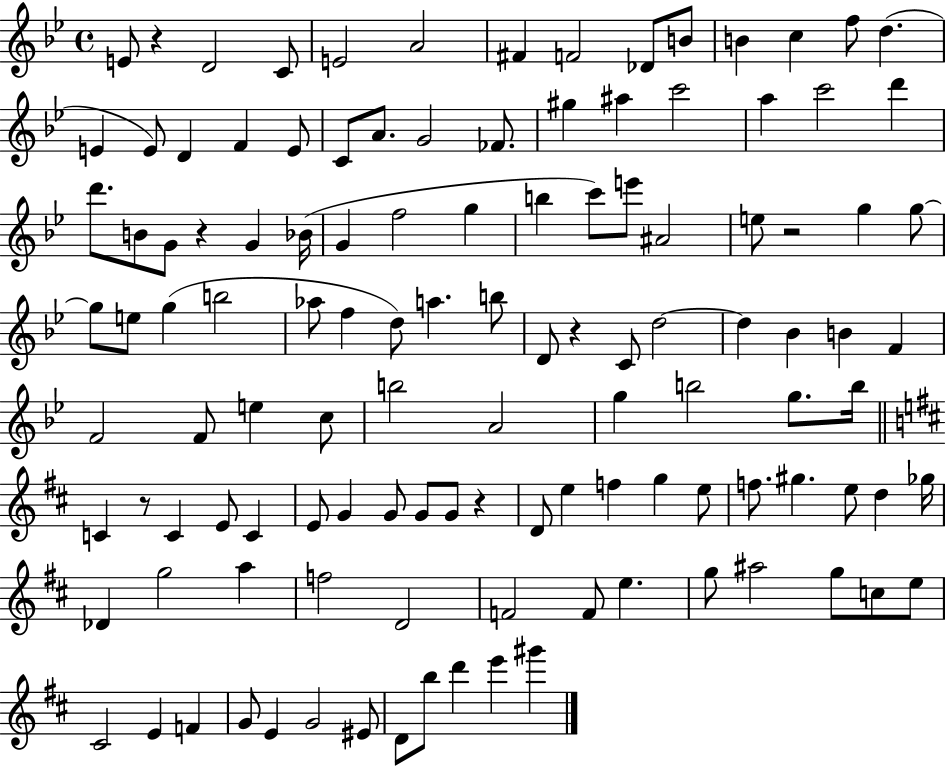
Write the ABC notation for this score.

X:1
T:
M:C
L:1/8
K:Bb
=E z2 D4 C | =E4 A4 | ^F2 =F4 _D =B | =B2 c2 f (d3 |
=E2 =E) D2 F2 =E | C A3/2 G4 _F3/2 | ^g2 ^a2 c'4 | a2 c'4 d'2 |
d'3/2 =B G z2 G2 (_B/2 | G2 f4 g2 | =b2 c') =e' ^A4 | =e z4 g2 g- |
g =e (g2 =b4 | _a f2 d) =a3 =b | D z2 C d4- | d2 B2 =B2 F2 |
F4 F =e2 c | =b4 A4 | g2 =b4 g3/2 =b/2 ||
K:D
=C2 z =C2 E =C2 | E G2 G G G z2 | D e2 =f2 g2 e | =f3/2 ^g3 e d2 _g/2 |
_D2 g4 a2 | =f4 D4 | =F4 =F e3 | g ^a4 g =c e |
C4 E2 =F2 | G E2 G4 ^E | D b d'2 e'2 ^g'2 |]